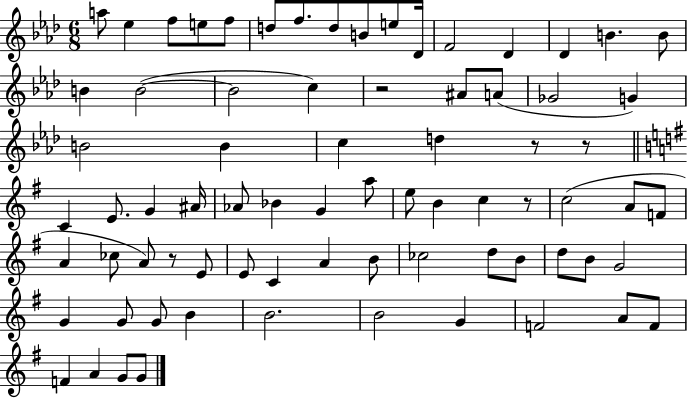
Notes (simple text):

A5/e Eb5/q F5/e E5/e F5/e D5/e F5/e. D5/e B4/e E5/e Db4/s F4/h Db4/q Db4/q B4/q. B4/e B4/q B4/h B4/h C5/q R/h A#4/e A4/e Gb4/h G4/q B4/h B4/q C5/q D5/q R/e R/e C4/q E4/e. G4/q A#4/s Ab4/e Bb4/q G4/q A5/e E5/e B4/q C5/q R/e C5/h A4/e F4/e A4/q Cb5/e A4/e R/e E4/e E4/e C4/q A4/q B4/e Cb5/h D5/e B4/e D5/e B4/e G4/h G4/q G4/e G4/e B4/q B4/h. B4/h G4/q F4/h A4/e F4/e F4/q A4/q G4/e G4/e